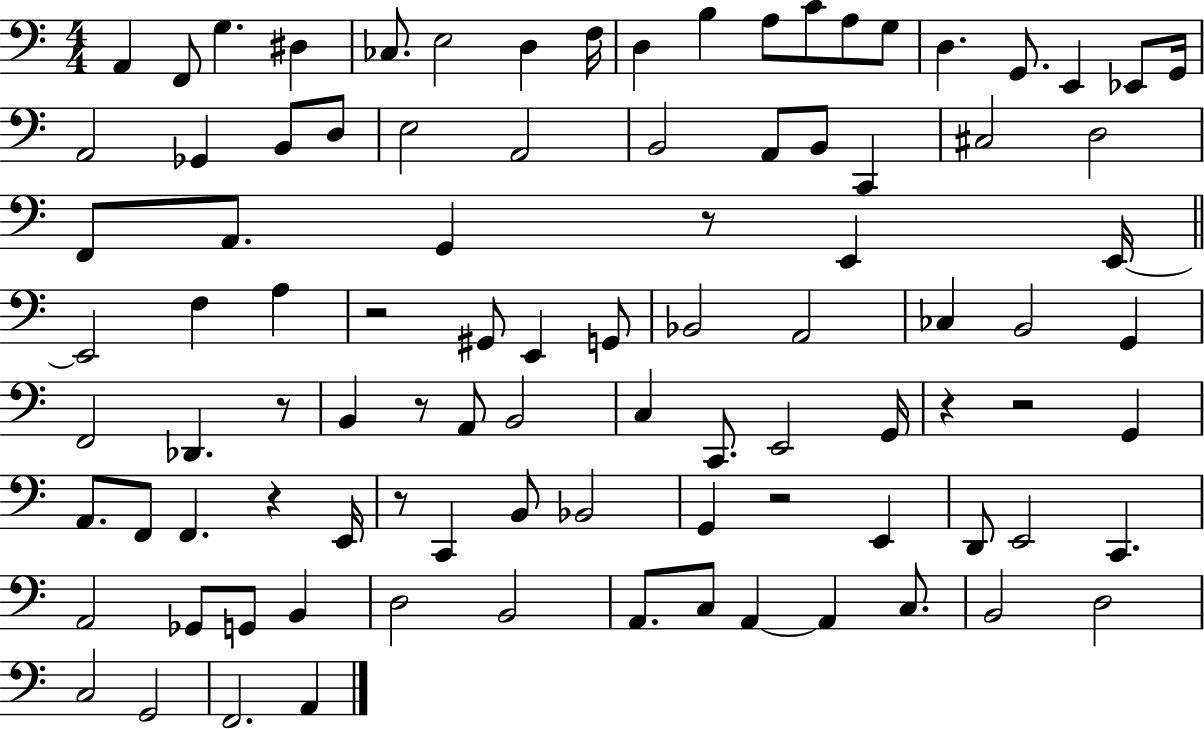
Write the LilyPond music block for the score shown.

{
  \clef bass
  \numericTimeSignature
  \time 4/4
  \key c \major
  a,4 f,8 g4. dis4 | ces8. e2 d4 f16 | d4 b4 a8 c'8 a8 g8 | d4. g,8. e,4 ees,8 g,16 | \break a,2 ges,4 b,8 d8 | e2 a,2 | b,2 a,8 b,8 c,4 | cis2 d2 | \break f,8 a,8. g,4 r8 e,4 e,16~ | \bar "||" \break \key c \major e,2 f4 a4 | r2 gis,8 e,4 g,8 | bes,2 a,2 | ces4 b,2 g,4 | \break f,2 des,4. r8 | b,4 r8 a,8 b,2 | c4 c,8. e,2 g,16 | r4 r2 g,4 | \break a,8. f,8 f,4. r4 e,16 | r8 c,4 b,8 bes,2 | g,4 r2 e,4 | d,8 e,2 c,4. | \break a,2 ges,8 g,8 b,4 | d2 b,2 | a,8. c8 a,4~ a,4 c8. | b,2 d2 | \break c2 g,2 | f,2. a,4 | \bar "|."
}